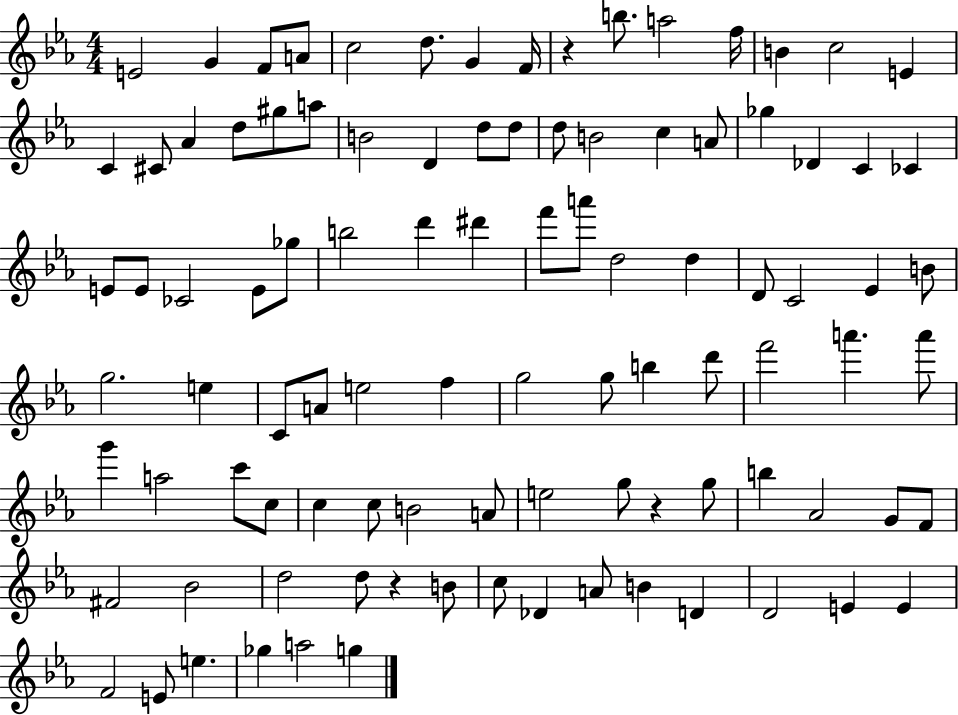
X:1
T:
M:4/4
L:1/8
K:Eb
=E4 G2 F =A | c4 d3/2 G2 F/2 | z2 =b3/2 =a4 f/2 | =B2 c4 =E2 |
C2 ^C A2 d ^g =a | =B4 D2 d d | d =B4 c2 =A | _g2 _D2 C2 _C2 |
=E =E _C4 =E _g | =b4 d'2 ^d'2 | f' =a' d4 d2 | D C4 E2 =B |
g6 =e2 | C =A =e4 f2 | g4 g =b2 d' | f'4 =a'3 =a' |
g'2 =a4 c' c | c2 c =B4 =A | =e4 g z2 g | =b2 A4 G F |
^F4 B4 | d4 d z2 =B | c _D2 =A =B2 =D2 | D4 =E2 =E2 |
F4 =E =e3 | _g2 =a4 =g2 |]